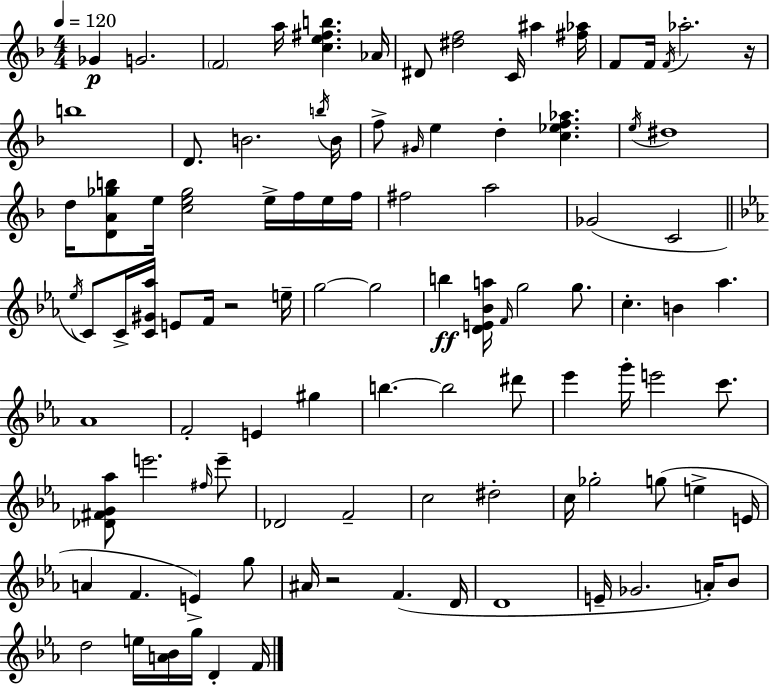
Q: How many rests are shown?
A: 3